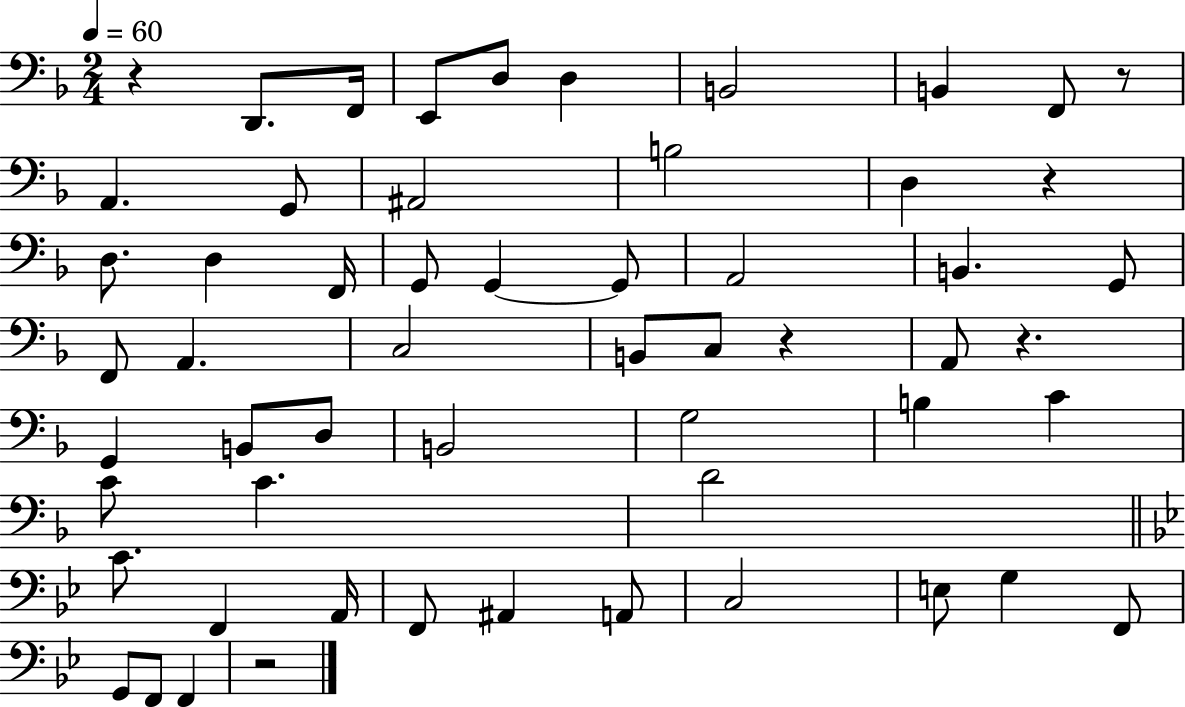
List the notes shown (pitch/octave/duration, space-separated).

R/q D2/e. F2/s E2/e D3/e D3/q B2/h B2/q F2/e R/e A2/q. G2/e A#2/h B3/h D3/q R/q D3/e. D3/q F2/s G2/e G2/q G2/e A2/h B2/q. G2/e F2/e A2/q. C3/h B2/e C3/e R/q A2/e R/q. G2/q B2/e D3/e B2/h G3/h B3/q C4/q C4/e C4/q. D4/h C4/e. F2/q A2/s F2/e A#2/q A2/e C3/h E3/e G3/q F2/e G2/e F2/e F2/q R/h